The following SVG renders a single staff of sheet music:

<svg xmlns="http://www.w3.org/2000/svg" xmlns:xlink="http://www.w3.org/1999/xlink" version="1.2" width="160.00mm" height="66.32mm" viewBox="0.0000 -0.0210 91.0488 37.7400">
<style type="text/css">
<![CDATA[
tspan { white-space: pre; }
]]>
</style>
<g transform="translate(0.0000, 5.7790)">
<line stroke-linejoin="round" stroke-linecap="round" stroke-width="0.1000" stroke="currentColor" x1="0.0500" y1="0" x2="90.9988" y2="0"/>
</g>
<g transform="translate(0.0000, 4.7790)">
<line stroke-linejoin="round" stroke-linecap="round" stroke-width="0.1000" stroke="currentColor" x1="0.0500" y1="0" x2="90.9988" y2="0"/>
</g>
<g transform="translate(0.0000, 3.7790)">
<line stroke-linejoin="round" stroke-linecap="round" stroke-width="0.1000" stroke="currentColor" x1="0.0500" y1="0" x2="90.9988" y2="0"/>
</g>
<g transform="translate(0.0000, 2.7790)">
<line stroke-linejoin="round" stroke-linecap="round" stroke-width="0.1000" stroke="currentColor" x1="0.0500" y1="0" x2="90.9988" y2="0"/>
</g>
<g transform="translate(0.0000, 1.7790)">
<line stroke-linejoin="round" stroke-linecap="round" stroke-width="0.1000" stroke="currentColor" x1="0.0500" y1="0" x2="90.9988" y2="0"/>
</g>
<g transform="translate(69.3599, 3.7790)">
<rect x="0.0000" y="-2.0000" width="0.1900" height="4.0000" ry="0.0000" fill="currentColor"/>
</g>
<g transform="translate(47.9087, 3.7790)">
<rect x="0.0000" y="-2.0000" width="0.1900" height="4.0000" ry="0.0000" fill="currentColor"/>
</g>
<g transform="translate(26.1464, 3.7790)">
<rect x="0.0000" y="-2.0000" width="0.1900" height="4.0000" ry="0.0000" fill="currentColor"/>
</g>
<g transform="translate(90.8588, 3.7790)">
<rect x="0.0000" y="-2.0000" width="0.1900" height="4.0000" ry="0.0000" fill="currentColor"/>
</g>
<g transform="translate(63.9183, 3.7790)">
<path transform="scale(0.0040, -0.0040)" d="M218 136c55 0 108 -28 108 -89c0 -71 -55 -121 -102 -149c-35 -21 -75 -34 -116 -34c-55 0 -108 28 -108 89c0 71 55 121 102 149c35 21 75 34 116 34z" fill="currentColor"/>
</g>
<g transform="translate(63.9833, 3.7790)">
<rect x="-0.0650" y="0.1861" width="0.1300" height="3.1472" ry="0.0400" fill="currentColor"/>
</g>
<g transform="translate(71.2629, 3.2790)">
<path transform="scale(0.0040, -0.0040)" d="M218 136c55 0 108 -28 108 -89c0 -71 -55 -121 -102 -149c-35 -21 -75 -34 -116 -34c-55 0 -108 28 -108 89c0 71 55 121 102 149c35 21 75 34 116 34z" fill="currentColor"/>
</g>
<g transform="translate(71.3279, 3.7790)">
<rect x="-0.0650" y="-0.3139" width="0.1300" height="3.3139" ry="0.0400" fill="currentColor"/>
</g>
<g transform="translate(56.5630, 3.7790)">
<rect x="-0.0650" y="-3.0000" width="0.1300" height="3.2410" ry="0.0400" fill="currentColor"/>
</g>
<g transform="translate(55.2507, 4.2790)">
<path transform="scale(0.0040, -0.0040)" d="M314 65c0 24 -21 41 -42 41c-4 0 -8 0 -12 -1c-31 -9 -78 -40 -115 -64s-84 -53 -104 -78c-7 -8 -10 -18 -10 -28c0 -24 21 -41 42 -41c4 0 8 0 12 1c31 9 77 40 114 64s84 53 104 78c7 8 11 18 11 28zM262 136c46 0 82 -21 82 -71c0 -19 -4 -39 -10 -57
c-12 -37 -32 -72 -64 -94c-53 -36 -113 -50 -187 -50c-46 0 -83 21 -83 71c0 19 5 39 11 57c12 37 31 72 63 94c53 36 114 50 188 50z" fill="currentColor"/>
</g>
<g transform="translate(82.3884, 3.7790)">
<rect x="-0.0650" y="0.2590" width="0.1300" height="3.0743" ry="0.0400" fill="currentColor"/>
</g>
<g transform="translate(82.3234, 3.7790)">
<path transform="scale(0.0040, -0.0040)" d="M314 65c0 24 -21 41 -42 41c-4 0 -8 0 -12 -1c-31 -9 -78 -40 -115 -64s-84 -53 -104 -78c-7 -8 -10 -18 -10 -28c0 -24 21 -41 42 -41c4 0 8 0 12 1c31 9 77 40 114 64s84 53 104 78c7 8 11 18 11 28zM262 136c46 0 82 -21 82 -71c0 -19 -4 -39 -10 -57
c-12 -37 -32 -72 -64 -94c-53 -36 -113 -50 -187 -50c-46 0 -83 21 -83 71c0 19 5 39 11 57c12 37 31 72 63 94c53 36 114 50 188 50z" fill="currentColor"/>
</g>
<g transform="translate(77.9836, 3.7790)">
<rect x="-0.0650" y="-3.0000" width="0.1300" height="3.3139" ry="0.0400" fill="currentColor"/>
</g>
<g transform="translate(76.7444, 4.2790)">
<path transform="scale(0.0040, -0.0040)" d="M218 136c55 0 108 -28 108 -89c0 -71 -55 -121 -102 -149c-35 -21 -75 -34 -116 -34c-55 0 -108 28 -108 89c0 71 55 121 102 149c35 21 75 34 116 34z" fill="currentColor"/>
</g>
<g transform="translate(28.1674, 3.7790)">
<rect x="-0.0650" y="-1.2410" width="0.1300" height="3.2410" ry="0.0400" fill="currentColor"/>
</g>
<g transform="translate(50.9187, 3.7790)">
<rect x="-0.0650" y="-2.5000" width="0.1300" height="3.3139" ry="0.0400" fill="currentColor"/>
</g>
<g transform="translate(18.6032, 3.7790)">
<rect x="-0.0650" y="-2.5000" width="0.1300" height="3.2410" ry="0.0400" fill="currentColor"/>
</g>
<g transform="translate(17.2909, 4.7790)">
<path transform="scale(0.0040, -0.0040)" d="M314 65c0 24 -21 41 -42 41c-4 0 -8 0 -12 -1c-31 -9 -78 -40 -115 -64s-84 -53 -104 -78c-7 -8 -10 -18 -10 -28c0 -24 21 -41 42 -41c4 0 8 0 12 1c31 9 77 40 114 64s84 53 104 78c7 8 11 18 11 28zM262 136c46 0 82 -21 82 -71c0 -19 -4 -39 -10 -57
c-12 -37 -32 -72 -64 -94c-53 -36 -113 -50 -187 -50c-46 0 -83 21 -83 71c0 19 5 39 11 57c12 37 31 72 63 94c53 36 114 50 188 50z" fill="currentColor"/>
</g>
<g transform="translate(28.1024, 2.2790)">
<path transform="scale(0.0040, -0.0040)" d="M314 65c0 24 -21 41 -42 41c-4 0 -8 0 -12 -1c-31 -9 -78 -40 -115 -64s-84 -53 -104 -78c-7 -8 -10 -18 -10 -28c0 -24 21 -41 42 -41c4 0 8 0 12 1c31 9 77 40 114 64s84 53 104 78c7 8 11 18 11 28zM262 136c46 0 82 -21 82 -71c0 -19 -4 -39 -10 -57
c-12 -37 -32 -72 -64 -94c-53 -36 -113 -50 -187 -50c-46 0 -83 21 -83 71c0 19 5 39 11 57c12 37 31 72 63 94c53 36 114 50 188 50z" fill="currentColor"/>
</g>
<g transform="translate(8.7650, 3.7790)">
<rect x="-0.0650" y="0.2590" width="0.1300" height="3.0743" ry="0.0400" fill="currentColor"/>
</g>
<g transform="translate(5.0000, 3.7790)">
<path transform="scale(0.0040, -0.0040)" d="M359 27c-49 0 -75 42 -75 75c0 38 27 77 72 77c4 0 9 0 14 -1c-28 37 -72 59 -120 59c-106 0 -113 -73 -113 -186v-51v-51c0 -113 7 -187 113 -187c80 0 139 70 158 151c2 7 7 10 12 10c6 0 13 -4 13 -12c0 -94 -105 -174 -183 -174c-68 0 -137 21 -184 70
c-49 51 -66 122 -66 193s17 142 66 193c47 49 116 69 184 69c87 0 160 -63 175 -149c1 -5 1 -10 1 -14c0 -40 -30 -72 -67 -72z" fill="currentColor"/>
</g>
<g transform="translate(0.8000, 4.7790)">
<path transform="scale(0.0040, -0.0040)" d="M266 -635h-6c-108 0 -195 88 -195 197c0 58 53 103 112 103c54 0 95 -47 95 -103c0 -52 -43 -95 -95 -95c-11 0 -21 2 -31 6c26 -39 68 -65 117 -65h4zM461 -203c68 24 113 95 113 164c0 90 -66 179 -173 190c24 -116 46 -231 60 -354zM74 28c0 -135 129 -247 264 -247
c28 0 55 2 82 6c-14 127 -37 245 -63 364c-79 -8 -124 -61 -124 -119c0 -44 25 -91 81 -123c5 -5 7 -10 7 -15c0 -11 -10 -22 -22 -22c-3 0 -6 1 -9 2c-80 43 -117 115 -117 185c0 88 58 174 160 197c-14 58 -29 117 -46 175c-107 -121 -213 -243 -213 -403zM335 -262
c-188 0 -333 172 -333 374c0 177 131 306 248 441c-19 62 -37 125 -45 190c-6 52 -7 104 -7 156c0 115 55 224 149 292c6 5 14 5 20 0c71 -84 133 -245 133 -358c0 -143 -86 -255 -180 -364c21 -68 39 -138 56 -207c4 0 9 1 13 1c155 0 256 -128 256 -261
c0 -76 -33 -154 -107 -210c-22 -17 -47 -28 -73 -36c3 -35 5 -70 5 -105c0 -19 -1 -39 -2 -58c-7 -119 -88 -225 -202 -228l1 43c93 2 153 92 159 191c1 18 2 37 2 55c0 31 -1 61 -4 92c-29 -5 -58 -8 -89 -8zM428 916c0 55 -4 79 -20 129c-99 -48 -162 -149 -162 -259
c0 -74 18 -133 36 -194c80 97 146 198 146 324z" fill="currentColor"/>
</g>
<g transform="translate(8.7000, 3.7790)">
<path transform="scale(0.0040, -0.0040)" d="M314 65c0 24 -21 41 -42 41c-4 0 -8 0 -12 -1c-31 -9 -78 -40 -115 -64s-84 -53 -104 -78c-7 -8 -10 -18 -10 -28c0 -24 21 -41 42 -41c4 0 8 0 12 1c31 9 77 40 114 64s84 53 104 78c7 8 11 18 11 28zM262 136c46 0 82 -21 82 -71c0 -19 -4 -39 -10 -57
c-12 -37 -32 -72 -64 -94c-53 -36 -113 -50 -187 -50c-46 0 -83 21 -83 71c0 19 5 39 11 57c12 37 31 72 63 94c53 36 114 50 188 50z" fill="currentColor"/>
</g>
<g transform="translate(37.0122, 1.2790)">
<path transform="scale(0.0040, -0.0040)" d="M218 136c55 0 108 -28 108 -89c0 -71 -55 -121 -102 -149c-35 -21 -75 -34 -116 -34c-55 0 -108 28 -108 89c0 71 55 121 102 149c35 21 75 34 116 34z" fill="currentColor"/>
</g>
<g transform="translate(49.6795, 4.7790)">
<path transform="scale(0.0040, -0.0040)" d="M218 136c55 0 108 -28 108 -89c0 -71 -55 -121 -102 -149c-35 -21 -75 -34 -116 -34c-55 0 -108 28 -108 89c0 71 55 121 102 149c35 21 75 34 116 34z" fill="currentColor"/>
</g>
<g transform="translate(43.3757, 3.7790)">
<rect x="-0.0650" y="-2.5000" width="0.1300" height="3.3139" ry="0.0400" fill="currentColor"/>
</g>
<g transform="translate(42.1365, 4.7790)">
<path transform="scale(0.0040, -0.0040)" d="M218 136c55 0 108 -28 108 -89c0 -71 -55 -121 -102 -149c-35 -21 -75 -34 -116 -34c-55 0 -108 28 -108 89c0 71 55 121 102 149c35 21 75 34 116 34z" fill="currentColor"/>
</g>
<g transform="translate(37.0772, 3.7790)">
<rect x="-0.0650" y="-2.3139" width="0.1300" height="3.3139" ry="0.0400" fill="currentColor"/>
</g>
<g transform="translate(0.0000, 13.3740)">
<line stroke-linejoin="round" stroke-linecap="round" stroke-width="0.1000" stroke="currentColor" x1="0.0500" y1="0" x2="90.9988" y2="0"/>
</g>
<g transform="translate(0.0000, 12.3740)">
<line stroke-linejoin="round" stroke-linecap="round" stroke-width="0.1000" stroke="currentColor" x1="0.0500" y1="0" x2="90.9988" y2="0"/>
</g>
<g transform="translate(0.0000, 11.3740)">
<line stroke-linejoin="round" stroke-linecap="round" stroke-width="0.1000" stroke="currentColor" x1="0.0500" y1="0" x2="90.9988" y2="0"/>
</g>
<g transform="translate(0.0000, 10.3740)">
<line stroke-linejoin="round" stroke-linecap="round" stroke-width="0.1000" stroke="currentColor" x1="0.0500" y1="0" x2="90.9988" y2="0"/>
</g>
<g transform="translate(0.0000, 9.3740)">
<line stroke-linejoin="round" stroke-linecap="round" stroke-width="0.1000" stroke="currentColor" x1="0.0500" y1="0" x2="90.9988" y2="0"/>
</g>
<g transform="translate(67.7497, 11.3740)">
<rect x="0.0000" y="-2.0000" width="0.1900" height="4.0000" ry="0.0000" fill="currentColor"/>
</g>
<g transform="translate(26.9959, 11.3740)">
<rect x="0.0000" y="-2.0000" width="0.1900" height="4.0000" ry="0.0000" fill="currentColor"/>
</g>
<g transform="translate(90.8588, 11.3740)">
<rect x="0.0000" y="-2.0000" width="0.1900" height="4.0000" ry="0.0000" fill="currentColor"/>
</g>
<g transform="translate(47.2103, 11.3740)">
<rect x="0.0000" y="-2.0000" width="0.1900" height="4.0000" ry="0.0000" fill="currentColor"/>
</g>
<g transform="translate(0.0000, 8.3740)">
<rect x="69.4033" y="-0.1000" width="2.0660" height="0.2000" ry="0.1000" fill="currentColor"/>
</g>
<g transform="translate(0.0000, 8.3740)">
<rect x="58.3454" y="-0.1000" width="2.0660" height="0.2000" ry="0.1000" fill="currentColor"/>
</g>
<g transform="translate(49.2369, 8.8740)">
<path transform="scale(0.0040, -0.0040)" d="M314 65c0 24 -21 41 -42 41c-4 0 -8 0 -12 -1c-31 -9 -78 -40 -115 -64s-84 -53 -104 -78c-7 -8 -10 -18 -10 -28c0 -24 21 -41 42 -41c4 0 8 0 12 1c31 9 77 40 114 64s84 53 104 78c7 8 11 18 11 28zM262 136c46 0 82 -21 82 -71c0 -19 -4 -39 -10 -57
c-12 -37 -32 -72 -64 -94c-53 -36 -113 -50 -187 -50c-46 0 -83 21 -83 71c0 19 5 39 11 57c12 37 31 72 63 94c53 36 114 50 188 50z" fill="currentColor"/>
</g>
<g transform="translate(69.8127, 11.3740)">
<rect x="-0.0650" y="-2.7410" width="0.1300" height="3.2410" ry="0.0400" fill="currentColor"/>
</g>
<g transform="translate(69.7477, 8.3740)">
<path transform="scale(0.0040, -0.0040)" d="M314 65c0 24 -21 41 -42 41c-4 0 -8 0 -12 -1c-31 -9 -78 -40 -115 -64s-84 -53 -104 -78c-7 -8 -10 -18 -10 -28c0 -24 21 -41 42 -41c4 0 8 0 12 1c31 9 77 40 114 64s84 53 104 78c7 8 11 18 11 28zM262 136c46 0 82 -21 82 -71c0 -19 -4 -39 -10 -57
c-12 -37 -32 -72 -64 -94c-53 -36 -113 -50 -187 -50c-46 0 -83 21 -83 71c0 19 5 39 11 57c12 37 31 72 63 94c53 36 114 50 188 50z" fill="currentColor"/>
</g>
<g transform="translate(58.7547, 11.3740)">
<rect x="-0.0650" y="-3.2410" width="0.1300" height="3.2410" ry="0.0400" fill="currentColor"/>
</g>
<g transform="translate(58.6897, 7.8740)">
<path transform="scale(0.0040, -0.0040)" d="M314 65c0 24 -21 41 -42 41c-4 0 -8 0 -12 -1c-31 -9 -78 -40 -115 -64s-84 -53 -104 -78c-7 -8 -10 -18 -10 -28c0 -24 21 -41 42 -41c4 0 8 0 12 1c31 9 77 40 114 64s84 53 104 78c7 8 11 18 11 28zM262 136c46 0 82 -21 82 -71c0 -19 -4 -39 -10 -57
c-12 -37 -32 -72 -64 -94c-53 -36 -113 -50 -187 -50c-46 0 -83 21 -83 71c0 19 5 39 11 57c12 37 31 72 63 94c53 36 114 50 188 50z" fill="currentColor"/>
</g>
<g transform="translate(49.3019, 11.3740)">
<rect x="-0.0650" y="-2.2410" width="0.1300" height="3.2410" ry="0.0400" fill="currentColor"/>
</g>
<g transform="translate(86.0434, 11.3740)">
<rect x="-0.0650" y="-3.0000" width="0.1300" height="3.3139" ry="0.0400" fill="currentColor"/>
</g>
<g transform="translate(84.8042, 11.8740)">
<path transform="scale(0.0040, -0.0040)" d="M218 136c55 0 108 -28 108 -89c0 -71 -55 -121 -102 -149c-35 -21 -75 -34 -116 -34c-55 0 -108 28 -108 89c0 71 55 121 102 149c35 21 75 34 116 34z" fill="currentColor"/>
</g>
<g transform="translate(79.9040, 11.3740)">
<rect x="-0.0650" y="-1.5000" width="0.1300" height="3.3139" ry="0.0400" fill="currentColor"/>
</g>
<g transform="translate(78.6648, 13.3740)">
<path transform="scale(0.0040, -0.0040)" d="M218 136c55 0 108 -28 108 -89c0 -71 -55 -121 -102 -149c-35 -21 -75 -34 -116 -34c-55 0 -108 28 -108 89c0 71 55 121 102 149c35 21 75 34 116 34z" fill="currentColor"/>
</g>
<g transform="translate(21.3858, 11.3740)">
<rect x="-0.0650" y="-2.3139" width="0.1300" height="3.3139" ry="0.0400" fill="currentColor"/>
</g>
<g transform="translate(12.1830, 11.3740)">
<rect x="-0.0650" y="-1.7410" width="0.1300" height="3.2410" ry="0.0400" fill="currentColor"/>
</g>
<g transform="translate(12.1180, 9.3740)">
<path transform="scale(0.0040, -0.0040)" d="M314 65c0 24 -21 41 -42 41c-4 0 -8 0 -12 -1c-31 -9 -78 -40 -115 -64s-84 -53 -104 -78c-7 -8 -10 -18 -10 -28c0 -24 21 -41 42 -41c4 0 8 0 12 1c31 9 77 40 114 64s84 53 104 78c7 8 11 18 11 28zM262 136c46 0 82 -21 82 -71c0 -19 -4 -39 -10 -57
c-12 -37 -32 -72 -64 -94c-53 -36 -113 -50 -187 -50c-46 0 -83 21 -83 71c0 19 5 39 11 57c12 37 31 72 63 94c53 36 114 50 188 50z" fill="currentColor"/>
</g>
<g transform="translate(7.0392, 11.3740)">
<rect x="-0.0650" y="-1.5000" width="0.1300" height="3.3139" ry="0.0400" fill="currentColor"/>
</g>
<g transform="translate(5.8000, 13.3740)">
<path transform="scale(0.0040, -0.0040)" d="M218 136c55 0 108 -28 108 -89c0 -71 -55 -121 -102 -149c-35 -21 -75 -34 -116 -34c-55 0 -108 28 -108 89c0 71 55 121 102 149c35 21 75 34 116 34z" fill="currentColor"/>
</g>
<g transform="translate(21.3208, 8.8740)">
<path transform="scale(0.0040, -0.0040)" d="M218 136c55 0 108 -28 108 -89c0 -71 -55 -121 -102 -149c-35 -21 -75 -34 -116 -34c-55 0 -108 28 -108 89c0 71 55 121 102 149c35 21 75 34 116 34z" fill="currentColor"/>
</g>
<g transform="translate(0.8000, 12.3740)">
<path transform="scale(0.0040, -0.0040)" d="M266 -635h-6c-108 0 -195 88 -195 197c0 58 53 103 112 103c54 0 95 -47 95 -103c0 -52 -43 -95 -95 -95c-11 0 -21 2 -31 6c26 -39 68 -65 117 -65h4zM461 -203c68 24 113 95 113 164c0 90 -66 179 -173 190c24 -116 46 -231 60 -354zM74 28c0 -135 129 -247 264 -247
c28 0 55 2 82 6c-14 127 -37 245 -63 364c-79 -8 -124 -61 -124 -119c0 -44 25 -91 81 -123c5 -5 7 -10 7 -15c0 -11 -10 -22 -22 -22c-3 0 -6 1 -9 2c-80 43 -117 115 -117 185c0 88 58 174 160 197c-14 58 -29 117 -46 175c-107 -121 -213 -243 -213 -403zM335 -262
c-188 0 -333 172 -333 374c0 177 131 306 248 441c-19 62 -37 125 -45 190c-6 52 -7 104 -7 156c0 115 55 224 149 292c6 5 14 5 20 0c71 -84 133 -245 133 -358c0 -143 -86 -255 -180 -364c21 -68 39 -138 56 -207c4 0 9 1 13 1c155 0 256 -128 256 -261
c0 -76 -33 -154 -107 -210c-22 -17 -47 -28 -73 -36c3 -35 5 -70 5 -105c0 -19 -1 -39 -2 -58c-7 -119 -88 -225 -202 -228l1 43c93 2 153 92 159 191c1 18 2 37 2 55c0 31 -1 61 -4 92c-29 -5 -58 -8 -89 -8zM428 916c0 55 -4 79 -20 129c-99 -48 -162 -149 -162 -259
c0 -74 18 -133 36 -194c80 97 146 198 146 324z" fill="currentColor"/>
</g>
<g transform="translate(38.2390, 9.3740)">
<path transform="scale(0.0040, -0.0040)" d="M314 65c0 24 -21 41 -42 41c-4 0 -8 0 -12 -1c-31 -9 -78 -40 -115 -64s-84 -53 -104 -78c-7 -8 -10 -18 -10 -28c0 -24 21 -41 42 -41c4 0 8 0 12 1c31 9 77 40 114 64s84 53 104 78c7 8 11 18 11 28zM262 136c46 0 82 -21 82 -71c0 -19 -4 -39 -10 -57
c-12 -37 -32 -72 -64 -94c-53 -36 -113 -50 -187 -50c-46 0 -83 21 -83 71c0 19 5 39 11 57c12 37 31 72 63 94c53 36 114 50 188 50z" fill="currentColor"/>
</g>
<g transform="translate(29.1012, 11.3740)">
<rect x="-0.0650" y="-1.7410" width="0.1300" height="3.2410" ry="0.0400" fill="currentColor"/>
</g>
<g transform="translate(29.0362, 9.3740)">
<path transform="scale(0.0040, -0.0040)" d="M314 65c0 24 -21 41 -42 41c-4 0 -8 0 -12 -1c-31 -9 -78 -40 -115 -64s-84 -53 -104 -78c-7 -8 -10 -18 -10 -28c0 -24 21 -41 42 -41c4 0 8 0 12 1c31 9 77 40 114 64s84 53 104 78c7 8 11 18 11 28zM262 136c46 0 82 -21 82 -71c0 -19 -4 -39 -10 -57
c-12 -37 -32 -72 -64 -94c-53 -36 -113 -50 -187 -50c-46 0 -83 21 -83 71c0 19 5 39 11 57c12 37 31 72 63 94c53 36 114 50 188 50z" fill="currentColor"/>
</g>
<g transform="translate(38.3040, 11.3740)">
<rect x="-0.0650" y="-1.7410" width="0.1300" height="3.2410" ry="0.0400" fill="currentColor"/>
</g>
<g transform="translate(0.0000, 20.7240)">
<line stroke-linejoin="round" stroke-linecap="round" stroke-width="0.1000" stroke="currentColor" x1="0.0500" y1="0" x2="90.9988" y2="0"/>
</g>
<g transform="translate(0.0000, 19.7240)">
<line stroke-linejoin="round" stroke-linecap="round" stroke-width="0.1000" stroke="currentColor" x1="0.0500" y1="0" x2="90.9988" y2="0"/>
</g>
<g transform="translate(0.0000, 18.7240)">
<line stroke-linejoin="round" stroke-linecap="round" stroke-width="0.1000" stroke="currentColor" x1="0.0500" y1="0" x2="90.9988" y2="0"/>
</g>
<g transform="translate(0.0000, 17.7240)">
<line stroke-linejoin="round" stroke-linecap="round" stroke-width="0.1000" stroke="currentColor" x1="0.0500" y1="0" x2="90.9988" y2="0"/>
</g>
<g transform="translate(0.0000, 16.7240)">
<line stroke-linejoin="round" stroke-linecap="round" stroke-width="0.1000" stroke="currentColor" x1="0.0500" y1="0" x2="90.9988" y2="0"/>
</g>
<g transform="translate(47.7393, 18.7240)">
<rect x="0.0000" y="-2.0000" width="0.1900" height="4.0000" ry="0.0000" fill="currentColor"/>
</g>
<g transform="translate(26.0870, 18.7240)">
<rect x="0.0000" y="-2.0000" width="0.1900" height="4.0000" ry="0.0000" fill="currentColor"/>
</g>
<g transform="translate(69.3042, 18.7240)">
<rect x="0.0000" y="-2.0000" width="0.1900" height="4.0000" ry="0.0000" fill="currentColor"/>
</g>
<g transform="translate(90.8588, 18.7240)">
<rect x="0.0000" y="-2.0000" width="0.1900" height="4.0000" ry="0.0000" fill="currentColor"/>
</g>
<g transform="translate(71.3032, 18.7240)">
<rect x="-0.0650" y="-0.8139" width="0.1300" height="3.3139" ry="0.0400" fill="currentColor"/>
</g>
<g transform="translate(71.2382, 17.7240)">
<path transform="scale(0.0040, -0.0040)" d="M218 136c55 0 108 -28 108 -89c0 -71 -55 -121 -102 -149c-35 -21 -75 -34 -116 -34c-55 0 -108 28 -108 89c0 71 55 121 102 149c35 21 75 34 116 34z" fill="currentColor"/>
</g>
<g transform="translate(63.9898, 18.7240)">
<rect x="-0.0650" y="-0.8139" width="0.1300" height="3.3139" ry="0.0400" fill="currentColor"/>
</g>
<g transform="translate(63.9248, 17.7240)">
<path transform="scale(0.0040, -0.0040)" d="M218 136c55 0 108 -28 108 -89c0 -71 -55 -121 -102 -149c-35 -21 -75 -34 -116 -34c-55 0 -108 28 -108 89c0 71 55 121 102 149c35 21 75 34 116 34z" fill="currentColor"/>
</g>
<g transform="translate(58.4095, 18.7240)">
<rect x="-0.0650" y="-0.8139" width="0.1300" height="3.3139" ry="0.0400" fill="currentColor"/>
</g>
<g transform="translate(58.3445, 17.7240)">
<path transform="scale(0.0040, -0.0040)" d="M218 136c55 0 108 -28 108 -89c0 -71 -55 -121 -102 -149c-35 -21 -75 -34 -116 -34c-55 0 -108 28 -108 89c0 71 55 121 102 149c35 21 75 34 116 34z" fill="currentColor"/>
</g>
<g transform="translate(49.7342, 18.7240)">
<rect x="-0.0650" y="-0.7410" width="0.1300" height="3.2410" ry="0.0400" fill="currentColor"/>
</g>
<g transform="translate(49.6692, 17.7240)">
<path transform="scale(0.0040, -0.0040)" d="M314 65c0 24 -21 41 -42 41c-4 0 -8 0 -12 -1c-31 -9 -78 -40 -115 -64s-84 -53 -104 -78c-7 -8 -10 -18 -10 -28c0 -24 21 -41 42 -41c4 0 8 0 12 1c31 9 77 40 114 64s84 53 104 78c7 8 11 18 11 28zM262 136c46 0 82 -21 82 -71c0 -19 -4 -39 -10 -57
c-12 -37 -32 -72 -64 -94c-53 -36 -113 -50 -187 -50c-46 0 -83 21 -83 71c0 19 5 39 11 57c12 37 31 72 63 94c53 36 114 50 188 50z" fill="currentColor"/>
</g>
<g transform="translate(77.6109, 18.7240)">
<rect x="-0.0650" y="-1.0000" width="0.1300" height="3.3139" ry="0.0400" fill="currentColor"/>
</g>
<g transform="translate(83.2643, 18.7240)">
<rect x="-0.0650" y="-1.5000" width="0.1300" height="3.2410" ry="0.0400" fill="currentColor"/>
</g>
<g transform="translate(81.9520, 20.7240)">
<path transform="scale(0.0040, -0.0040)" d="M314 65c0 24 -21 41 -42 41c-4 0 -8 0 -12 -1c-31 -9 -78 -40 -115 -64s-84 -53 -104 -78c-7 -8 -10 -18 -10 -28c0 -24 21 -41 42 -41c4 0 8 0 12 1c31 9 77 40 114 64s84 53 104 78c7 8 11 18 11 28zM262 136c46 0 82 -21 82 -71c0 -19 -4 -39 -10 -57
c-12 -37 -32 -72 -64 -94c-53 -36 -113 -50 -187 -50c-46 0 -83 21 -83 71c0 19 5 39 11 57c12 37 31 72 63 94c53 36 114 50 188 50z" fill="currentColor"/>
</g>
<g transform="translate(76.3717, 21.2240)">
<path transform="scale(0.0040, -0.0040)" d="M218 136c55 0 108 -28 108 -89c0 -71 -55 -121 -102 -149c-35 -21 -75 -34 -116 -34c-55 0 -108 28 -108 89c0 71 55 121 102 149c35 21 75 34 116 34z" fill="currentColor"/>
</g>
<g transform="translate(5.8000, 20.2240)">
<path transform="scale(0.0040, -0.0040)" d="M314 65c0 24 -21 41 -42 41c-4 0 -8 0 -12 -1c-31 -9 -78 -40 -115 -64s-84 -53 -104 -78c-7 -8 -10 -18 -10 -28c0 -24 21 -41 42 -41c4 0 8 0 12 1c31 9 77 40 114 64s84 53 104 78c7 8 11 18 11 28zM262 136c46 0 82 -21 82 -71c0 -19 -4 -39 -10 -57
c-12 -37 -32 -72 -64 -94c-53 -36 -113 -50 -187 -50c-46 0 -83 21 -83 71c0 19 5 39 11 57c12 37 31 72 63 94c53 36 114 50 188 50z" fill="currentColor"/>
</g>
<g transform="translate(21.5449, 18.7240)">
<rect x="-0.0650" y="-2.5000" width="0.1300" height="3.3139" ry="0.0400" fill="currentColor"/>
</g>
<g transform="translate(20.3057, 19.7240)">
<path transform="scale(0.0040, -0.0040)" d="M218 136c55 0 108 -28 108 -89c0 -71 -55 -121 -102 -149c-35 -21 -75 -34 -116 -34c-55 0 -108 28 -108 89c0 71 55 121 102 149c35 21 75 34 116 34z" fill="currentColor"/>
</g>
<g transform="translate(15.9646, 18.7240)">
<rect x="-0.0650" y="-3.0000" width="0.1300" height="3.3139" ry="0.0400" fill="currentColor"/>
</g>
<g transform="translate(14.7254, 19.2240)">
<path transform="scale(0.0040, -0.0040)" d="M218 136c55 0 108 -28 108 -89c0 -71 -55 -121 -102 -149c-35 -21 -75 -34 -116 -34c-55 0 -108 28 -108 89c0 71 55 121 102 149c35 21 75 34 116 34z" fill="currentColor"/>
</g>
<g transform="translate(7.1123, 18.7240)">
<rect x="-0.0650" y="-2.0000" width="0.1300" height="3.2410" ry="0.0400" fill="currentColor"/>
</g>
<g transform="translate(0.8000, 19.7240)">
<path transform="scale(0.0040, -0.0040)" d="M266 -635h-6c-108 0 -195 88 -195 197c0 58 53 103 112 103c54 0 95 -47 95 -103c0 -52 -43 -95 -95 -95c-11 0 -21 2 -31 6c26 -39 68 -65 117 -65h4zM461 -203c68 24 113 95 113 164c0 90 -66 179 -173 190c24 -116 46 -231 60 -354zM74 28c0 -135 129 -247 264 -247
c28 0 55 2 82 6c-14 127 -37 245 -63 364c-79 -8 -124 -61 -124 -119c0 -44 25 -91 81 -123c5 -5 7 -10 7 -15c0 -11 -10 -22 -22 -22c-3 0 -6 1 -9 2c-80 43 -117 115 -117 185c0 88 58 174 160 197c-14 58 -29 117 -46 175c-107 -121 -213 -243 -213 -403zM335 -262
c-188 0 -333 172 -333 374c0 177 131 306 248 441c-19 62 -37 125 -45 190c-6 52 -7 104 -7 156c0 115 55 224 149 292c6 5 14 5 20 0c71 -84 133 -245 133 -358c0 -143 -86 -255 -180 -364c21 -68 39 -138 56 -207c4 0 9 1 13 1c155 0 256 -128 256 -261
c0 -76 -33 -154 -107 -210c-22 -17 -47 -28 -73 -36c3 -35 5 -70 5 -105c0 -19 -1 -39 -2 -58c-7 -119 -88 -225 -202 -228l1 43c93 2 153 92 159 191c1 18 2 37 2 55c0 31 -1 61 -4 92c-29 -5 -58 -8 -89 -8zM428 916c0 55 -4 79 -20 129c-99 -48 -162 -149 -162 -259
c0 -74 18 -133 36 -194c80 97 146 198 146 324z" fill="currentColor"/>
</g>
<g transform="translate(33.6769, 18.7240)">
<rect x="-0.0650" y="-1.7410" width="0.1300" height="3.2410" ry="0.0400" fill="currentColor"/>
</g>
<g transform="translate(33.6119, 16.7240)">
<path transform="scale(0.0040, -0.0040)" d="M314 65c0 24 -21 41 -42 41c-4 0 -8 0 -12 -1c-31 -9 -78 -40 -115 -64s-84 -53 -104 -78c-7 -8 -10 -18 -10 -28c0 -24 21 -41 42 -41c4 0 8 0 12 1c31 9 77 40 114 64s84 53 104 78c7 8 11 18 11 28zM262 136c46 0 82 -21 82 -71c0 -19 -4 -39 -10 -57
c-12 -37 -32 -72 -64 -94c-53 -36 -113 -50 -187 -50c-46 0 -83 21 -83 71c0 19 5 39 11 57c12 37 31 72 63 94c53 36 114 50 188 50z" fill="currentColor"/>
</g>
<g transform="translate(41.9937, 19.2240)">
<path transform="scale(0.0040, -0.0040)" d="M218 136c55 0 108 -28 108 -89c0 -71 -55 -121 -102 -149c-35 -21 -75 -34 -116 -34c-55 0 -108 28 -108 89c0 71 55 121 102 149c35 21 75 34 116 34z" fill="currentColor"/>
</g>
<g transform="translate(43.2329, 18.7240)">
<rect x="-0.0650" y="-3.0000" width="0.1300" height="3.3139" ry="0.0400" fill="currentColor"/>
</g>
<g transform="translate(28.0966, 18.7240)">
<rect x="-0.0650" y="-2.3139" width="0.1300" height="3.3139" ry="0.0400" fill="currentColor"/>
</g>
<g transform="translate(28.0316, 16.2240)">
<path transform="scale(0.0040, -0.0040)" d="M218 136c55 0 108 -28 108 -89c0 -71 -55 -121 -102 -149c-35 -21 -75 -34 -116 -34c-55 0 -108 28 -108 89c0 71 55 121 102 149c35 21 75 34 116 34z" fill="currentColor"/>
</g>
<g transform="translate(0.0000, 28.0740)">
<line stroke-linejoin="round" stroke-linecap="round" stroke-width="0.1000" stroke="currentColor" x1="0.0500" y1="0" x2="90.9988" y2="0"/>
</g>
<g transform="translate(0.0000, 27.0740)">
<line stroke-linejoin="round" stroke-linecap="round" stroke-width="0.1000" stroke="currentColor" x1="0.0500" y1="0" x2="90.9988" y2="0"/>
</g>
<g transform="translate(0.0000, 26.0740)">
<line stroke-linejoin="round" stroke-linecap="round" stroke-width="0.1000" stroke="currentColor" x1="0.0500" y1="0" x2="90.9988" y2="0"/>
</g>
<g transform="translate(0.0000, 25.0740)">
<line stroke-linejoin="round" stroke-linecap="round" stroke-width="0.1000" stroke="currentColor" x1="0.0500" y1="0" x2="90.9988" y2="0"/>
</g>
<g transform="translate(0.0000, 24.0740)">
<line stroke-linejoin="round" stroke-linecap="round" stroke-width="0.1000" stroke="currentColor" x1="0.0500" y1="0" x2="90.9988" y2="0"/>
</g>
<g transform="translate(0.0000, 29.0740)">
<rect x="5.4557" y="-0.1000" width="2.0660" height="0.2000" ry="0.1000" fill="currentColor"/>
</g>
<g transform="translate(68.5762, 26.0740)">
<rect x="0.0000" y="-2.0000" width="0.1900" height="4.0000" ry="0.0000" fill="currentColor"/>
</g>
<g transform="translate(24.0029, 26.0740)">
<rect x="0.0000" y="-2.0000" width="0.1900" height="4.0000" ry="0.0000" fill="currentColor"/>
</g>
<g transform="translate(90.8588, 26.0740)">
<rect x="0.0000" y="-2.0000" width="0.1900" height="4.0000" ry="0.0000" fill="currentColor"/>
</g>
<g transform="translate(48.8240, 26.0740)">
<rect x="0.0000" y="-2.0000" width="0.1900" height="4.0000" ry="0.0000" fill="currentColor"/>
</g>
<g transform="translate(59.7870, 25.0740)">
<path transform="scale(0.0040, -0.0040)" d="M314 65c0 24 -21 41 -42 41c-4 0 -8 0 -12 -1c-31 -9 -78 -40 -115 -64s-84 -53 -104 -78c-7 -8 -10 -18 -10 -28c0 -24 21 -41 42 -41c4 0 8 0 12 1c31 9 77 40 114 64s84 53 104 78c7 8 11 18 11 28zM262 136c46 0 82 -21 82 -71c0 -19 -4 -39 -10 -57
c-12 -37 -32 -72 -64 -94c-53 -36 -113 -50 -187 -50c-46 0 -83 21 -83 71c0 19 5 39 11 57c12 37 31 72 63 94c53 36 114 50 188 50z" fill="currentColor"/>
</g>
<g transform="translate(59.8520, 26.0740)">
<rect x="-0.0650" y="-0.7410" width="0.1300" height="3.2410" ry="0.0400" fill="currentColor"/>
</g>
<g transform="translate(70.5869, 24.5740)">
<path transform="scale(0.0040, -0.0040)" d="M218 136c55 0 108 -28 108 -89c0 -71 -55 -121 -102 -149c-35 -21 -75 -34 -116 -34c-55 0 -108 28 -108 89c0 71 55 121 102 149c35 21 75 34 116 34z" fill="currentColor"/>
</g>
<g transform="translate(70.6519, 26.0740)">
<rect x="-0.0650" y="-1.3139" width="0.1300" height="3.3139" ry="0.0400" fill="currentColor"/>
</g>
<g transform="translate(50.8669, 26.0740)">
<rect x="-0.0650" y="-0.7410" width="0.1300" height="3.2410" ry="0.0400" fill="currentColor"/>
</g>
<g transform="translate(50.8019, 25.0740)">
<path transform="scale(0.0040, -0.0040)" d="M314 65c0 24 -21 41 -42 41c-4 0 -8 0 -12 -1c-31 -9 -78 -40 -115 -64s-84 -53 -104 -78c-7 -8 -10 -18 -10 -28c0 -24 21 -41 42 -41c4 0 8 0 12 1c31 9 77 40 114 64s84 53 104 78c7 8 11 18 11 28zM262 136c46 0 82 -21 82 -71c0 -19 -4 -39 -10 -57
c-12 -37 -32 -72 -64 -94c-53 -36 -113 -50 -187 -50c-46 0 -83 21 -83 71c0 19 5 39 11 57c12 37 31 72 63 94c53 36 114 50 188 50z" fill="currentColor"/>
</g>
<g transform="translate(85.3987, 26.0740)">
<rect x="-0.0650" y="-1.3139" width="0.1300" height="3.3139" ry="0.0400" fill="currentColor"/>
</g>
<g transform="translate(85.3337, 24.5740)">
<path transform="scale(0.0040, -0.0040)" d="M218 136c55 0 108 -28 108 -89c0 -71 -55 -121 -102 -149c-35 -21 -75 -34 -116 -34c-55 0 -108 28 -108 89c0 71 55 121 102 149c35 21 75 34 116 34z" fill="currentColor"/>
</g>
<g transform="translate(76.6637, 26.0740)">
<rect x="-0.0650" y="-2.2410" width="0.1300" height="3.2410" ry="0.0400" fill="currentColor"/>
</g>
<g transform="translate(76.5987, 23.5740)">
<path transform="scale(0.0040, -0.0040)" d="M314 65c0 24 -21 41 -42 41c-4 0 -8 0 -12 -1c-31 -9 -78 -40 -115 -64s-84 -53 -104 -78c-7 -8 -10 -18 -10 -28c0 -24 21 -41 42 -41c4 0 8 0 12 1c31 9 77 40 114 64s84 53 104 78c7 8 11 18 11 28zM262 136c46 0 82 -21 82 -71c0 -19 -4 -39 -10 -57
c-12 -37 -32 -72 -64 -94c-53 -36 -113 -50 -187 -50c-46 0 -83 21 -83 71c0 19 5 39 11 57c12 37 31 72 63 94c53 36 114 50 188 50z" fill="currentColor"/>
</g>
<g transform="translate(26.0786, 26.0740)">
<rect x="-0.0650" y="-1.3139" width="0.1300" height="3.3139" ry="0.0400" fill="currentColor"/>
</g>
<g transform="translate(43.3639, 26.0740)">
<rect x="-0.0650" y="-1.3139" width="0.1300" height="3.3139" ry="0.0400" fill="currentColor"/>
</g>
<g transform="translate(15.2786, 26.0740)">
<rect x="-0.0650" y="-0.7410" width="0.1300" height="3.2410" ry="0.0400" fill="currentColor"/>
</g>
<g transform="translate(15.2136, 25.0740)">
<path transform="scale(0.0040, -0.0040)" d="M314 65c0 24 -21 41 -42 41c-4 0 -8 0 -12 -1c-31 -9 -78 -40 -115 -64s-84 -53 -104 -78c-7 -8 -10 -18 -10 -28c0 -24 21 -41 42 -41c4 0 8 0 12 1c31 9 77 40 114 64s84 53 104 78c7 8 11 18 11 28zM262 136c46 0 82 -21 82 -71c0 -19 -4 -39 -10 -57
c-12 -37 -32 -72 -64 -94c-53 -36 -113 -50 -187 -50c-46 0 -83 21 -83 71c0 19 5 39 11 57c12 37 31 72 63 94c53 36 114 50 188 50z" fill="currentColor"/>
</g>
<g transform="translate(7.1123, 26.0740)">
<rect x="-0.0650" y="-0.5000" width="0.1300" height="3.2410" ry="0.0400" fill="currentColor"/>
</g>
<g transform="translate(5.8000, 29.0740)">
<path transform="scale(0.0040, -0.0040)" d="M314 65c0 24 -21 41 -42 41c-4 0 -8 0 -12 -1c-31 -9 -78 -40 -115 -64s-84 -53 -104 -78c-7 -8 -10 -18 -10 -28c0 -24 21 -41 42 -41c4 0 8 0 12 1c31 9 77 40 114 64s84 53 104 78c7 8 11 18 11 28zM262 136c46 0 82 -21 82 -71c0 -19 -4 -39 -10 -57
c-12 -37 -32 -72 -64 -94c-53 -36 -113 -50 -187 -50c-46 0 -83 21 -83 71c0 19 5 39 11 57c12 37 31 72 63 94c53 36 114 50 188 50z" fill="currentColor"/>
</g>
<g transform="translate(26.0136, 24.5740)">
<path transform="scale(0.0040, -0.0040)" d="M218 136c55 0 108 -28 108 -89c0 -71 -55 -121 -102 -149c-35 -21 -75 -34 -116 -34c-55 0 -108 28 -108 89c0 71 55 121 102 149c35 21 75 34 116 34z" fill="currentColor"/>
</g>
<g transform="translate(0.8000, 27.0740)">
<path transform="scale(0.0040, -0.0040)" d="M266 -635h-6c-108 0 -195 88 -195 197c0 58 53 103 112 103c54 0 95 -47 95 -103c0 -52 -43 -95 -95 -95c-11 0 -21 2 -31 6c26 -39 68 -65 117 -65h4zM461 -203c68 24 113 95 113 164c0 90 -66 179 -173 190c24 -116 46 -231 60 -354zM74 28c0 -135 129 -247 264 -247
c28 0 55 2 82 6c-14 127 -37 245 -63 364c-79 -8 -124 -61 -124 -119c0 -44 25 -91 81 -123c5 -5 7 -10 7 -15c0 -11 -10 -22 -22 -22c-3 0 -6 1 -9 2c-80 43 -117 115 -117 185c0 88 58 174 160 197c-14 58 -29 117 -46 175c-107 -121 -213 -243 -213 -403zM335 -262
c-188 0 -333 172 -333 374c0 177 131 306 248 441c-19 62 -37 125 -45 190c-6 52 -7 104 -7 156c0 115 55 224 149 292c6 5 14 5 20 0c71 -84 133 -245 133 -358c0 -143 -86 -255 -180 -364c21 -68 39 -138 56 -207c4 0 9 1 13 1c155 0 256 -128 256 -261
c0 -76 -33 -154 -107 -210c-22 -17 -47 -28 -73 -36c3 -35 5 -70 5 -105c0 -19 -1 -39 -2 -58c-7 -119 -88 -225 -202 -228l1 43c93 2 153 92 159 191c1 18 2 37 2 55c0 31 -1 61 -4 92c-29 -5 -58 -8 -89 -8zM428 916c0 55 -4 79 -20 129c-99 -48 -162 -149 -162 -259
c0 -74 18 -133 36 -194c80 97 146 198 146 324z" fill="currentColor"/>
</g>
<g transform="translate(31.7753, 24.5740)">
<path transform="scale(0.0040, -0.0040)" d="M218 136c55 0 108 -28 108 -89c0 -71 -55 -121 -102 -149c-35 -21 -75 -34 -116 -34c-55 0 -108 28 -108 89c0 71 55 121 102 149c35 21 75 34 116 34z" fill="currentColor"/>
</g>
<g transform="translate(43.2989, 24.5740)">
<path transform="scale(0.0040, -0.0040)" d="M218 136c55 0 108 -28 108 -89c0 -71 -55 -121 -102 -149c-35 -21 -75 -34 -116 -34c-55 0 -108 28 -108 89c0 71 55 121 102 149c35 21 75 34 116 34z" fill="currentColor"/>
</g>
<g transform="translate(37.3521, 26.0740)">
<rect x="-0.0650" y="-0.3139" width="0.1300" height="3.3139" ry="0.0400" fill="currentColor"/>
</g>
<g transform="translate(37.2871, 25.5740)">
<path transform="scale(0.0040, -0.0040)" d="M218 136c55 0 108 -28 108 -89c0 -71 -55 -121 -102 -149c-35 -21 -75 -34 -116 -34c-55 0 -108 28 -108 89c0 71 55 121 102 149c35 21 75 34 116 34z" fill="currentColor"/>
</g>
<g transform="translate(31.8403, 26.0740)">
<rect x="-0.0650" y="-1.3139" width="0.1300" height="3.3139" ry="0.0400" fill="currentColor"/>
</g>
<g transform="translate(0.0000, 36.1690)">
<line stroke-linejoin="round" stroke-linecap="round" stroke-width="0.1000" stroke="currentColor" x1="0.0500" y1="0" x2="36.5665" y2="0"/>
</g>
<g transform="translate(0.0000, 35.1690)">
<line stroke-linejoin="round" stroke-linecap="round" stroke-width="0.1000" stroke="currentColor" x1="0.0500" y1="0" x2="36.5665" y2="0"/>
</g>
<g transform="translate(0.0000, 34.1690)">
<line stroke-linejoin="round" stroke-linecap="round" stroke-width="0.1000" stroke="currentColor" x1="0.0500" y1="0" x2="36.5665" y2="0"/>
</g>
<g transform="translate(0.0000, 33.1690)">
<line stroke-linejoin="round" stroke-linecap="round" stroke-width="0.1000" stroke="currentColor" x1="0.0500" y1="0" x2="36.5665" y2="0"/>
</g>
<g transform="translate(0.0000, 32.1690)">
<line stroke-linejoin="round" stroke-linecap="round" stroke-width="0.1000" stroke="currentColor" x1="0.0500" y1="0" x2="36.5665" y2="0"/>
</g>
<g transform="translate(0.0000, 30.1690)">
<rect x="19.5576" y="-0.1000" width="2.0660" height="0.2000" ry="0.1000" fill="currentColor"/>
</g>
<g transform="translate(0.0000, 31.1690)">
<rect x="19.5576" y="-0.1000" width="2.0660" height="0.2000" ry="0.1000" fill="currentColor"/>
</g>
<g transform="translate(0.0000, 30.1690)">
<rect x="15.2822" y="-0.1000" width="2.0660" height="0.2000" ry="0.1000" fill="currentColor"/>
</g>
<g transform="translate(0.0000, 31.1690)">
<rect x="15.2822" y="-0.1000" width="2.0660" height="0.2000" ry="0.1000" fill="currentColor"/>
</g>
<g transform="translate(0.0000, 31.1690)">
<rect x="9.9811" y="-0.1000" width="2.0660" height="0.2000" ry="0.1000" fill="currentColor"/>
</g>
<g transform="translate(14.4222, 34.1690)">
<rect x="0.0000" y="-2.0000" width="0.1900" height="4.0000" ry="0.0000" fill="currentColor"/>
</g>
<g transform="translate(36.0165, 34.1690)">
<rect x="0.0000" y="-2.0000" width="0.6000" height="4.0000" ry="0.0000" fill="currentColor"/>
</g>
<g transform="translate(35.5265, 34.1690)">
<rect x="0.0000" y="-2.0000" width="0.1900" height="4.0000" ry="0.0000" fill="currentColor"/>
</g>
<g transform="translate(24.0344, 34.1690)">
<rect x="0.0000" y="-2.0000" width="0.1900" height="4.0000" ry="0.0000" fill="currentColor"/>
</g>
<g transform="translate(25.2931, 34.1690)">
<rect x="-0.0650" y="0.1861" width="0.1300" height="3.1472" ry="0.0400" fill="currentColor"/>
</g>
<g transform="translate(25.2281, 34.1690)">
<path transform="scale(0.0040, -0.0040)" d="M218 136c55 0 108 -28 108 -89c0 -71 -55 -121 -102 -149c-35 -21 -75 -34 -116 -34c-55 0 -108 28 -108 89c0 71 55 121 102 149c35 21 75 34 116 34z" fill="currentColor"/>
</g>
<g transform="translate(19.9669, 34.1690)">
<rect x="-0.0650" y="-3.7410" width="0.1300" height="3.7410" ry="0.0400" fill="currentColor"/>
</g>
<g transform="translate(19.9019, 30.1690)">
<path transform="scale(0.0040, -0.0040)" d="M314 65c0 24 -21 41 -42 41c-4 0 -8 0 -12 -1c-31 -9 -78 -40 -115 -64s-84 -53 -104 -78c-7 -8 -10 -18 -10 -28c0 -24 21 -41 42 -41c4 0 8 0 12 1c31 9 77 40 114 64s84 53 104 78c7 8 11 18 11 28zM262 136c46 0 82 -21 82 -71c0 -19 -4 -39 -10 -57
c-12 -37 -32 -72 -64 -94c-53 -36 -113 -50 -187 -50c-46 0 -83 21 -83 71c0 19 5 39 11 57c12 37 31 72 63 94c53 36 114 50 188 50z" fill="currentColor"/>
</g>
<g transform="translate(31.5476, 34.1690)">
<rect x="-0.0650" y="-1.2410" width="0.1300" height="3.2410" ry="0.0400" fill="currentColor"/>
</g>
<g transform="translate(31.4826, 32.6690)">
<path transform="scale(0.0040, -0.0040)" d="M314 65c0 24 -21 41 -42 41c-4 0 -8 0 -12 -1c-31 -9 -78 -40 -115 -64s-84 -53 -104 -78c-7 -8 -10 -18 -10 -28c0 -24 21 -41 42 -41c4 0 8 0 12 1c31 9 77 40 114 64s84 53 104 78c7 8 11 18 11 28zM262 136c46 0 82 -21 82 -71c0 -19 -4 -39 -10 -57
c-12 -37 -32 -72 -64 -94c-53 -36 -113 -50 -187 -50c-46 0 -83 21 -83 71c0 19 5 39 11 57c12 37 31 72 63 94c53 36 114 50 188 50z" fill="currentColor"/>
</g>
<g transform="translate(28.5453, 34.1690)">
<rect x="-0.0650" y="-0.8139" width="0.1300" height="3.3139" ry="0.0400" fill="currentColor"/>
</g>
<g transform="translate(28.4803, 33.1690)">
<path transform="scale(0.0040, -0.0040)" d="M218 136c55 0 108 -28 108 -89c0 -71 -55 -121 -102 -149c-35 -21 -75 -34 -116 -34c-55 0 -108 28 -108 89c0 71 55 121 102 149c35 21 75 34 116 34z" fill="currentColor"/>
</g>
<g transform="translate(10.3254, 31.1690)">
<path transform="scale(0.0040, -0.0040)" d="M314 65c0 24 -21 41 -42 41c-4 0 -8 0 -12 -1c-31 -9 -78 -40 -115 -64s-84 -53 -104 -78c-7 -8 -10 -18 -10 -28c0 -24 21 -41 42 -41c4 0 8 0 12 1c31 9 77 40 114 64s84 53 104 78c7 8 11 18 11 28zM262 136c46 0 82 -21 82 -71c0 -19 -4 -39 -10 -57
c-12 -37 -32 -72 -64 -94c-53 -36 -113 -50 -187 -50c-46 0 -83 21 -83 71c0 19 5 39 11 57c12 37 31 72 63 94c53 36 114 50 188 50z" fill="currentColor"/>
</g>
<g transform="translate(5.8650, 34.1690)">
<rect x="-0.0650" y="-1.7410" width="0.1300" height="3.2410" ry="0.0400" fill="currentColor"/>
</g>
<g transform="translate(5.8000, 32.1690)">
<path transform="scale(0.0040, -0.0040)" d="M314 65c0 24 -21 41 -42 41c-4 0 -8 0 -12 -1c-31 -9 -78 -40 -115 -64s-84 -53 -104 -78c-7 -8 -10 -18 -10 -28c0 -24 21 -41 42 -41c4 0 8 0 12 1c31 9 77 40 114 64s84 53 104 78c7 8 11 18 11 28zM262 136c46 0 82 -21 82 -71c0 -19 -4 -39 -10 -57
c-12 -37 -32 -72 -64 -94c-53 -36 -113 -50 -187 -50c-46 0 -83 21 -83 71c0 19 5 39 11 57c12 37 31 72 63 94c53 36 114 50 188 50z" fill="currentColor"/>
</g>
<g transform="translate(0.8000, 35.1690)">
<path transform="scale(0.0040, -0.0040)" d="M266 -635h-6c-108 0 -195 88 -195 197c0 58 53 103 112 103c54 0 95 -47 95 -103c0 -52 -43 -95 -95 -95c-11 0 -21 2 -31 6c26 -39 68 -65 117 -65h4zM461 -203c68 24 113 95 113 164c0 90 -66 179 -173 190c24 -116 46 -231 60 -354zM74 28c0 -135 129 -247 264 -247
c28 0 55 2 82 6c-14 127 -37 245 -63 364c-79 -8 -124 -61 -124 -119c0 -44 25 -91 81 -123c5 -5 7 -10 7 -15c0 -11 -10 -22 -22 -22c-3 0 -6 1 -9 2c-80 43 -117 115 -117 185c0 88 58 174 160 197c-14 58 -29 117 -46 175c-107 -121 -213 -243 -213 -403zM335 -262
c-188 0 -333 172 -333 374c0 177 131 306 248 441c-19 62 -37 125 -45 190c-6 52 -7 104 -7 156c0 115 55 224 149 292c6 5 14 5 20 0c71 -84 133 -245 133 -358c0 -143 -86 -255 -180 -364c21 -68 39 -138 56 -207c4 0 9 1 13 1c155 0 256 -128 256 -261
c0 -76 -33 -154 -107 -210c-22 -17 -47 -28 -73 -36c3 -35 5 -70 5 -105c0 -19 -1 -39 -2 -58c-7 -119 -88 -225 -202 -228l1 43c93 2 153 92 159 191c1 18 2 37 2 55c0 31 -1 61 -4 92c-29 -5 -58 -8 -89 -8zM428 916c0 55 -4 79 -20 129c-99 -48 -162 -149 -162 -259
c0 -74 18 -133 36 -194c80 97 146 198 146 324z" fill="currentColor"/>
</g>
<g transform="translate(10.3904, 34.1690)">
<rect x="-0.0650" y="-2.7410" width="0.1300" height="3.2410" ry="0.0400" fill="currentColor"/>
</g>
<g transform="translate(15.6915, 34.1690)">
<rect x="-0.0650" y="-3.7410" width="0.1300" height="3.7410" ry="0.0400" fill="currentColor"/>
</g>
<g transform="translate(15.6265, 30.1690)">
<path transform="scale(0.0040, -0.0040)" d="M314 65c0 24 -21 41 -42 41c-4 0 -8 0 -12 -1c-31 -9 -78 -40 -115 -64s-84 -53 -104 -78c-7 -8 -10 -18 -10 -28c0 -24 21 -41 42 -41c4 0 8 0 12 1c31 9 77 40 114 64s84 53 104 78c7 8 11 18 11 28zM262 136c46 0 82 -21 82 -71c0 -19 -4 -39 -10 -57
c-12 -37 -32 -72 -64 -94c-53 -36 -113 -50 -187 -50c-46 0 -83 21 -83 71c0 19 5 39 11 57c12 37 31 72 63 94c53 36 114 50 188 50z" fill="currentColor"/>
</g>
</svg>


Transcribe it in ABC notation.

X:1
T:
M:C
L:1/8
K:C
B4 G4 | e4 g2 G2 | G2 A4 B2 | c2 A2 B4 |
E2 f4 g2 | f4 f4 | g4 b4 | a4 E2 A2 |
F4 A2 G2 | g2 f4 A2 | d4 d2 d2 | d2 D2 E4 |
C4 d4 | e2 e2 c2 e2 | d4 d4 | e2 g4 e2 |
f4 a4 | c'4 c'4 | B2 d2 e4 |]